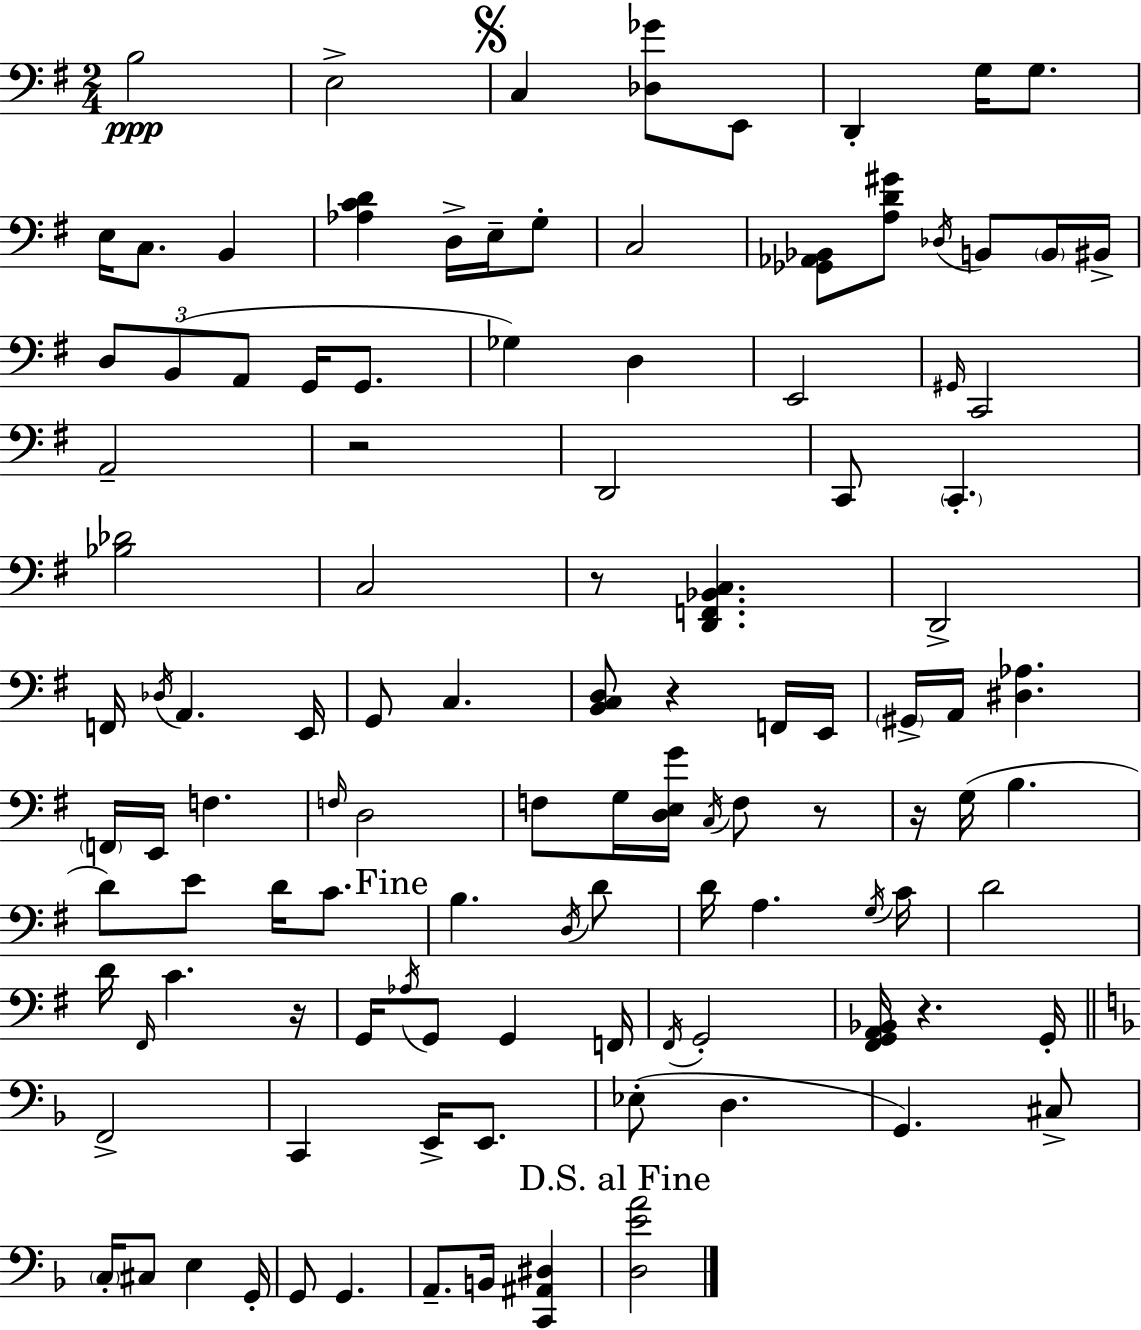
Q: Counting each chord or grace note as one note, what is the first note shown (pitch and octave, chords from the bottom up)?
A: B3